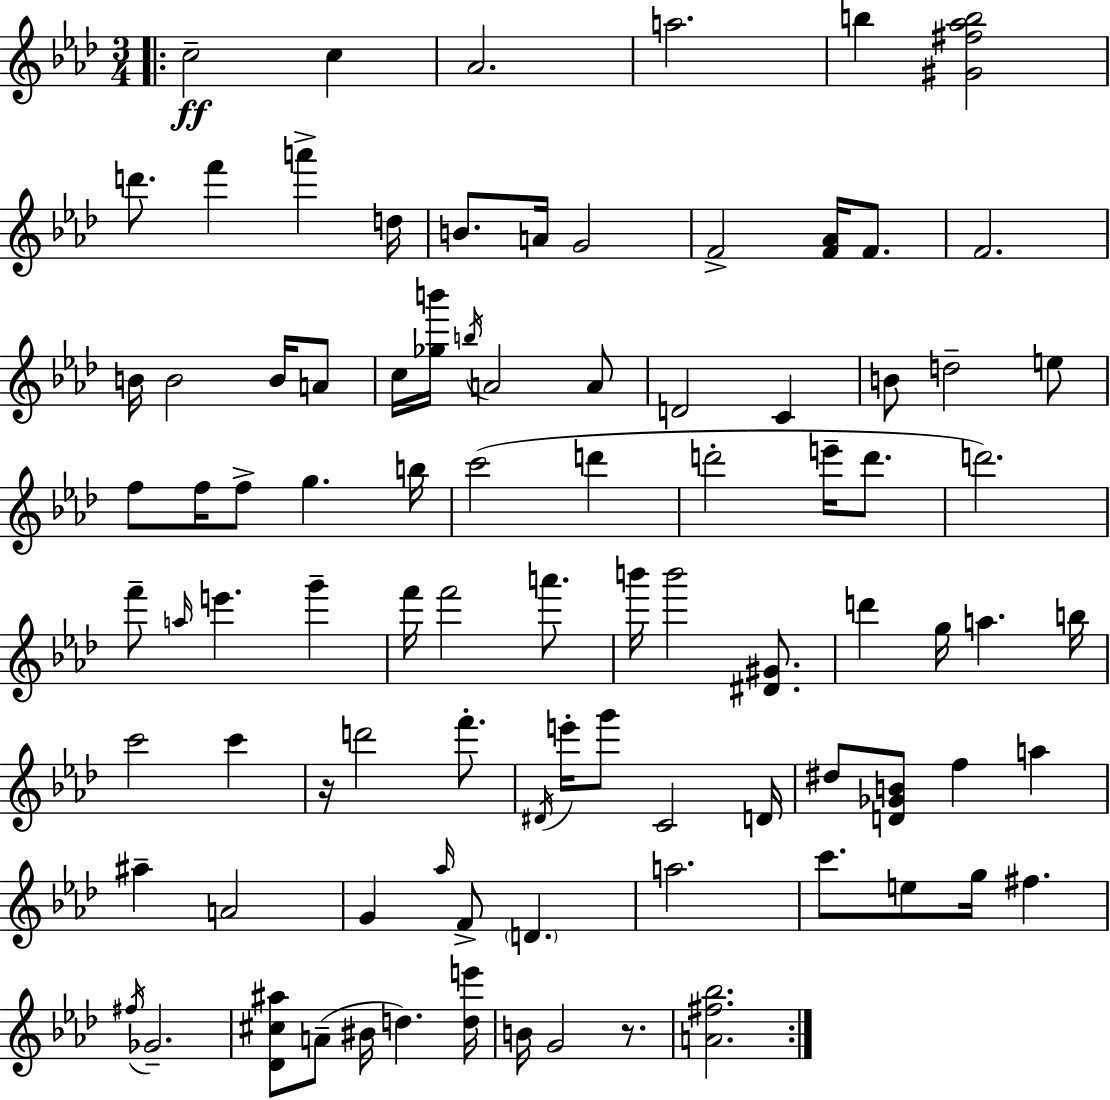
{
  \clef treble
  \numericTimeSignature
  \time 3/4
  \key f \minor
  \repeat volta 2 { \bar ".|:" c''2--\ff c''4 | aes'2. | a''2. | b''4 <gis' fis'' aes'' b''>2 | \break d'''8. f'''4 a'''4-> d''16 | b'8. a'16 g'2 | f'2-> <f' aes'>16 f'8. | f'2. | \break b'16 b'2 b'16 a'8 | c''16 <ges'' b'''>16 \acciaccatura { b''16 } a'2 a'8 | d'2 c'4 | b'8 d''2-- e''8 | \break f''8 f''16 f''8-> g''4. b''16 | c'''2( d'''4 | d'''2-. e'''16-- d'''8. | d'''2.) | \break f'''8-- \grace { a''16 } e'''4. g'''4-- | f'''16 f'''2 a'''8. | b'''16 b'''2 <dis' gis'>8. | d'''4 g''16 a''4. b''16 | \break c'''2 c'''4 | r16 d'''2 f'''8.-. | \acciaccatura { dis'16 } e'''16-. g'''8 c'2 d'16 | dis''8 <d' ges' b'>8 f''4 a''4 | \break ais''4-- a'2 | g'4 \grace { aes''16 } f'8-> \parenthesize d'4. | a''2. | c'''8. e''8 g''16 fis''4. | \break \acciaccatura { fis''16 } ges'2.-- | <des' cis'' ais''>8 a'8--( bis'16 d''4.) <d'' e'''>16 | b'16 g'2 r8. | <a' fis'' bes''>2. | \break }
}